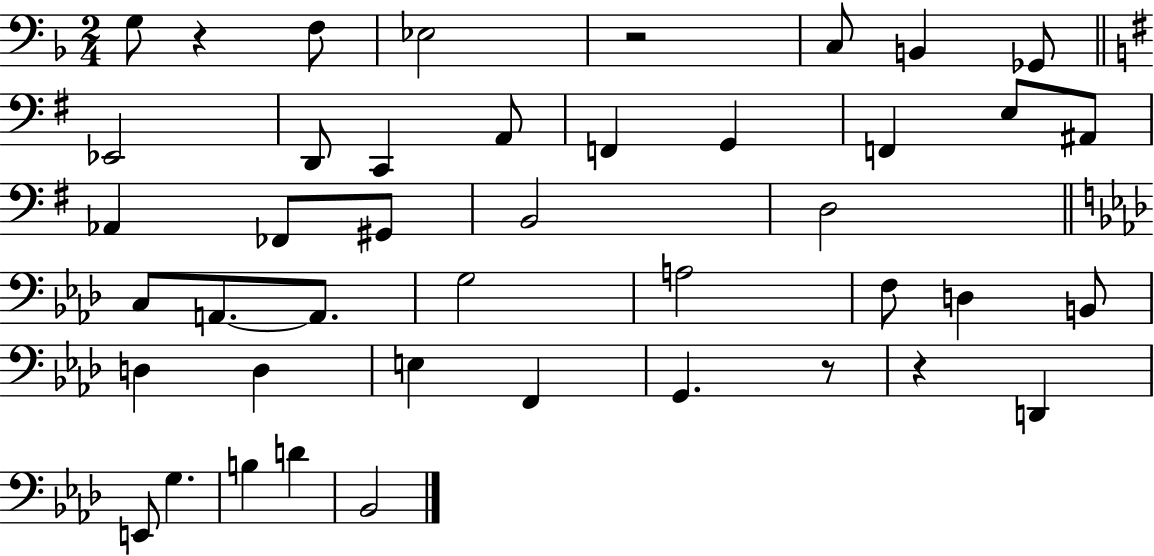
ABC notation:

X:1
T:
M:2/4
L:1/8
K:F clef=bass
G, z2 F, | _E,4 | z4 | C, =B,,2 _G,, ||
K:G clef=bass
_E,,4 | D,, C,,2 A,, | =F,,2 G,,2 | =F,,2 E, ^A,, |
_A,,2 _F,, ^G,, | B,,4 | D,4 ||
K:Ab clef=bass
C, =A,,3/2- =A,,3/2 | G,4 | =A,4 | F, =D,2 =B,, |
=D,2 =D,2 | =E,2 F,,2 | G,,3 z | z2 =D,,2 |
=E,, G,3 | =B,2 =D2 | B,,4 |]